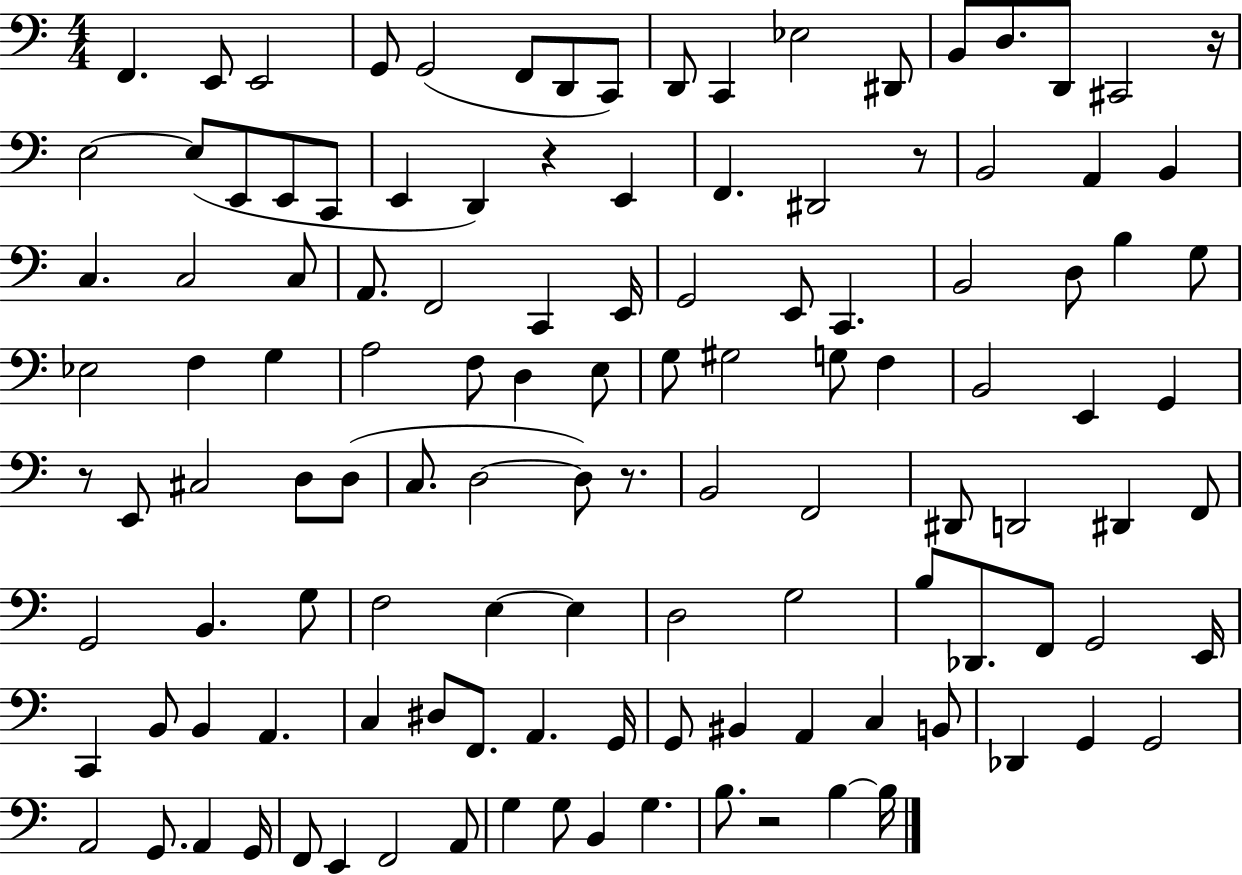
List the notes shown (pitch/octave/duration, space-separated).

F2/q. E2/e E2/h G2/e G2/h F2/e D2/e C2/e D2/e C2/q Eb3/h D#2/e B2/e D3/e. D2/e C#2/h R/s E3/h E3/e E2/e E2/e C2/e E2/q D2/q R/q E2/q F2/q. D#2/h R/e B2/h A2/q B2/q C3/q. C3/h C3/e A2/e. F2/h C2/q E2/s G2/h E2/e C2/q. B2/h D3/e B3/q G3/e Eb3/h F3/q G3/q A3/h F3/e D3/q E3/e G3/e G#3/h G3/e F3/q B2/h E2/q G2/q R/e E2/e C#3/h D3/e D3/e C3/e. D3/h D3/e R/e. B2/h F2/h D#2/e D2/h D#2/q F2/e G2/h B2/q. G3/e F3/h E3/q E3/q D3/h G3/h B3/e Db2/e. F2/e G2/h E2/s C2/q B2/e B2/q A2/q. C3/q D#3/e F2/e. A2/q. G2/s G2/e B#2/q A2/q C3/q B2/e Db2/q G2/q G2/h A2/h G2/e. A2/q G2/s F2/e E2/q F2/h A2/e G3/q G3/e B2/q G3/q. B3/e. R/h B3/q B3/s